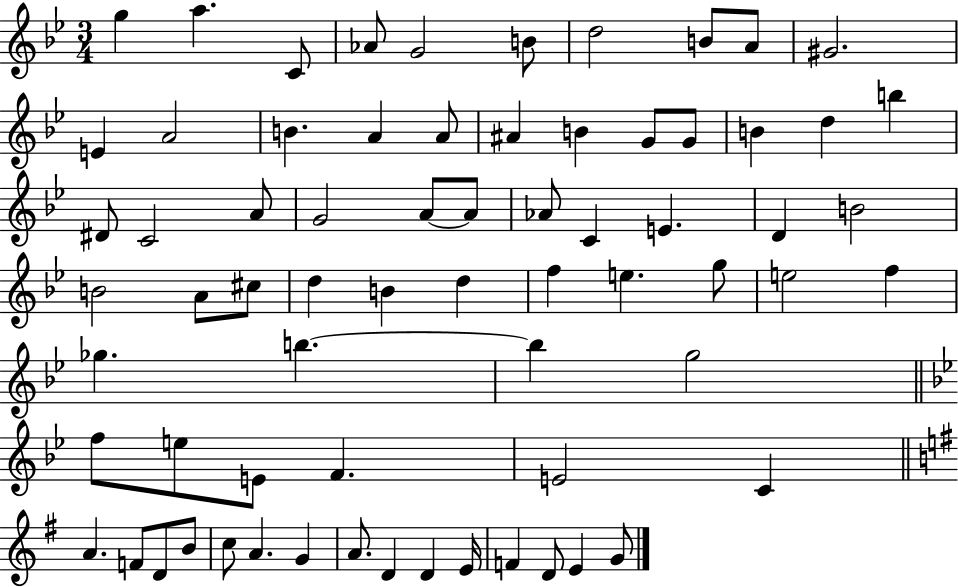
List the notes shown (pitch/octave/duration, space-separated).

G5/q A5/q. C4/e Ab4/e G4/h B4/e D5/h B4/e A4/e G#4/h. E4/q A4/h B4/q. A4/q A4/e A#4/q B4/q G4/e G4/e B4/q D5/q B5/q D#4/e C4/h A4/e G4/h A4/e A4/e Ab4/e C4/q E4/q. D4/q B4/h B4/h A4/e C#5/e D5/q B4/q D5/q F5/q E5/q. G5/e E5/h F5/q Gb5/q. B5/q. B5/q G5/h F5/e E5/e E4/e F4/q. E4/h C4/q A4/q. F4/e D4/e B4/e C5/e A4/q. G4/q A4/e. D4/q D4/q E4/s F4/q D4/e E4/q G4/e